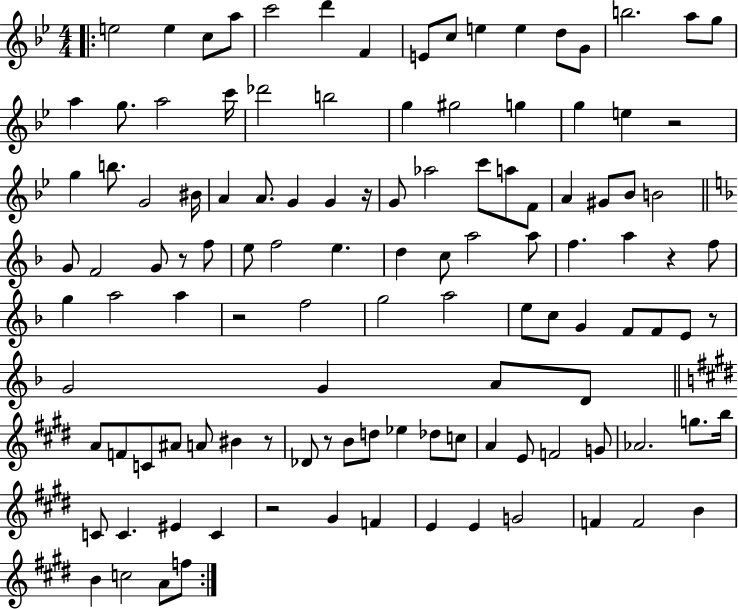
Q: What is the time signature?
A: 4/4